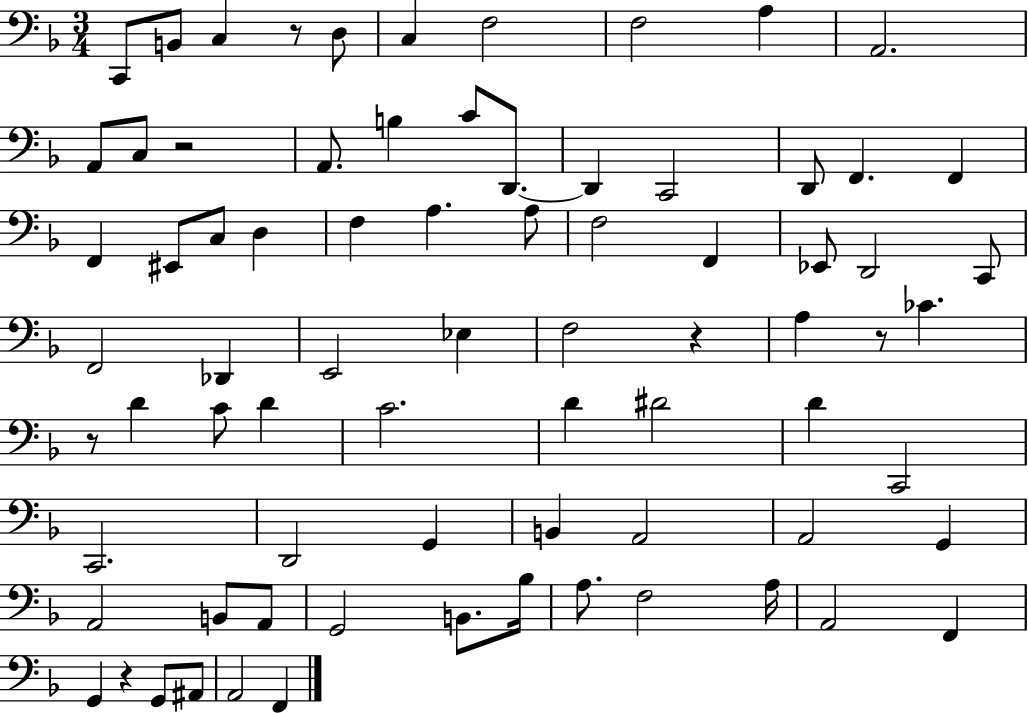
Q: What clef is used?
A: bass